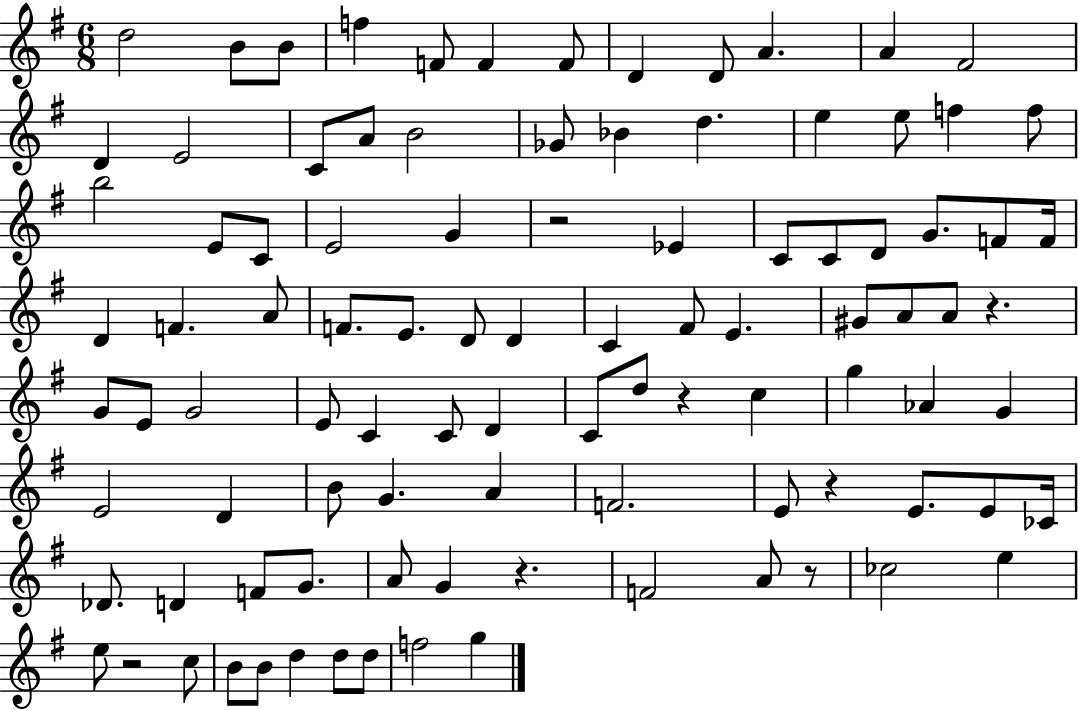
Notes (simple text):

D5/h B4/e B4/e F5/q F4/e F4/q F4/e D4/q D4/e A4/q. A4/q F#4/h D4/q E4/h C4/e A4/e B4/h Gb4/e Bb4/q D5/q. E5/q E5/e F5/q F5/e B5/h E4/e C4/e E4/h G4/q R/h Eb4/q C4/e C4/e D4/e G4/e. F4/e F4/s D4/q F4/q. A4/e F4/e. E4/e. D4/e D4/q C4/q F#4/e E4/q. G#4/e A4/e A4/e R/q. G4/e E4/e G4/h E4/e C4/q C4/e D4/q C4/e D5/e R/q C5/q G5/q Ab4/q G4/q E4/h D4/q B4/e G4/q. A4/q F4/h. E4/e R/q E4/e. E4/e Cb4/s Db4/e. D4/q F4/e G4/e. A4/e G4/q R/q. F4/h A4/e R/e Cb5/h E5/q E5/e R/h C5/e B4/e B4/e D5/q D5/e D5/e F5/h G5/q